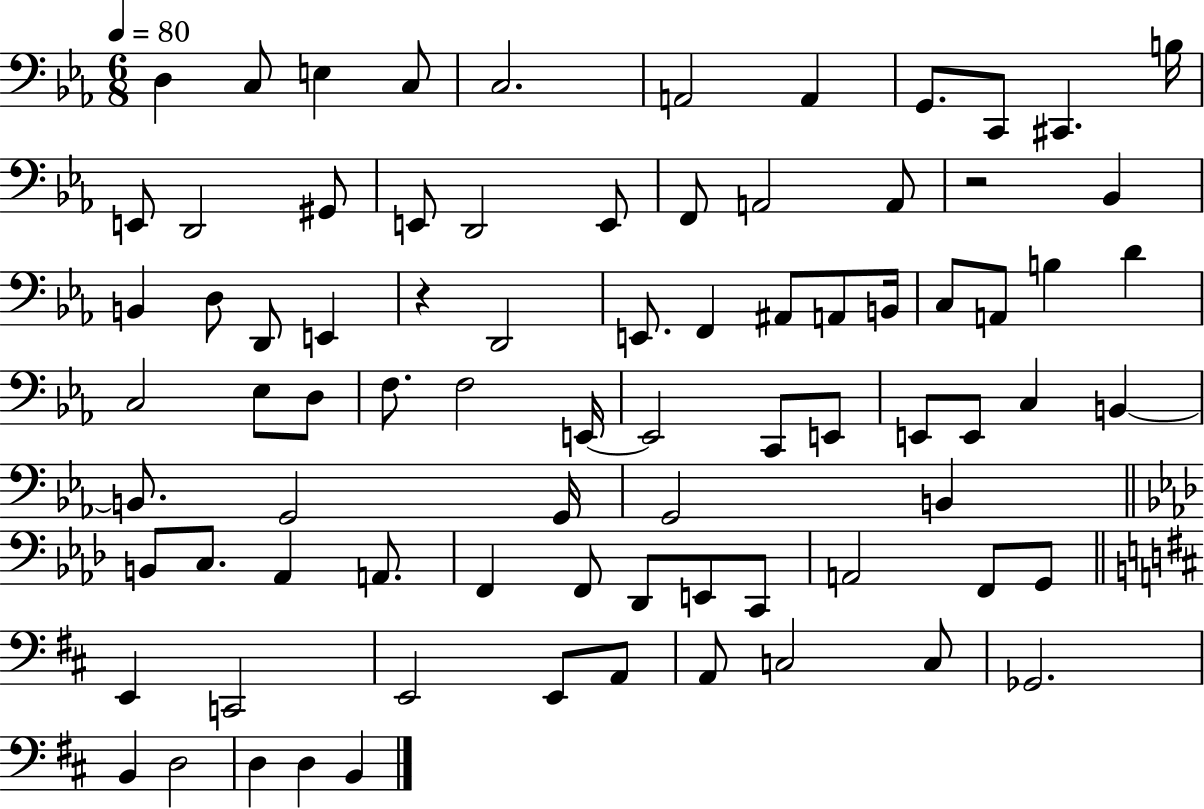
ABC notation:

X:1
T:
M:6/8
L:1/8
Q:1/4=80
K:Eb clef=bass
D,2 C, =E,2 C, | C,6 | =A,,4 =A,,2 | G,,3/2 C,, ^C,,3 =B,/2 |
=E,, D,,4 ^G,, | =E,, D,,4 =E,, | F,, =A,,4 =A,, | z4 B,,2 |
=B,,2 D, D,, =E,,2 | z2 D,,4 | =E,,3/2 F,,2 ^A,, =A,, =B,,/2 | C, =A,, =B,2 D2 |
C,4 E, D, | F,3/2 F,4 =E,,/2- | =E,,4 C,, =E,, | =E,, =E,, C,2 =B,,2- |
=B,,3/2 G,,4 G,,/2 | G,,4 =B,,2 ||
K:Ab clef=bass
=B,, C,3/2 A,,2 =A,,3/2 | F,,2 F,, D,, =E,, C,, | =A,,4 F,, G,, ||
K:D clef=bass
E,,2 =C,,4 | E,,4 E,, A,, | A,, =C,4 =C, | _G,,6 |
B,,2 D,4 | D,2 D,2 B,,2 |]